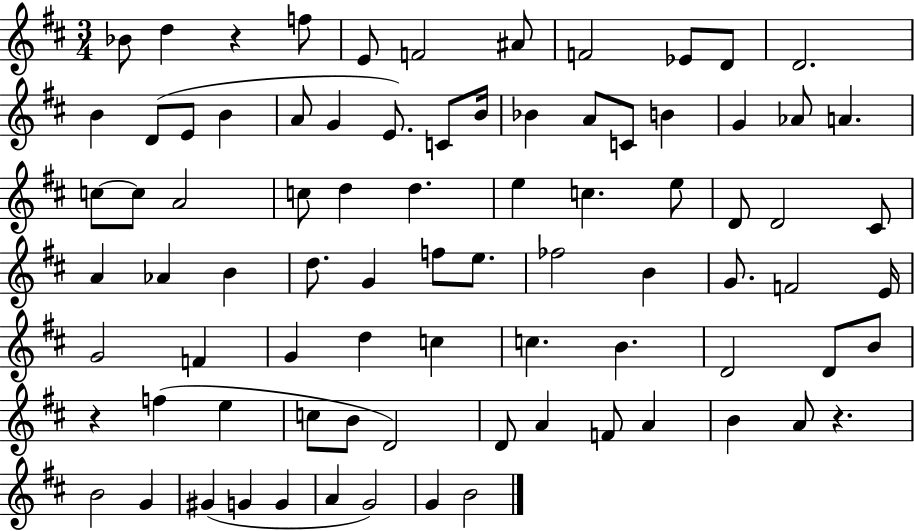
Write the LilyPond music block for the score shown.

{
  \clef treble
  \numericTimeSignature
  \time 3/4
  \key d \major
  bes'8 d''4 r4 f''8 | e'8 f'2 ais'8 | f'2 ees'8 d'8 | d'2. | \break b'4 d'8( e'8 b'4 | a'8 g'4 e'8.) c'8 b'16 | bes'4 a'8 c'8 b'4 | g'4 aes'8 a'4. | \break c''8~ c''8 a'2 | c''8 d''4 d''4. | e''4 c''4. e''8 | d'8 d'2 cis'8 | \break a'4 aes'4 b'4 | d''8. g'4 f''8 e''8. | fes''2 b'4 | g'8. f'2 e'16 | \break g'2 f'4 | g'4 d''4 c''4 | c''4. b'4. | d'2 d'8 b'8 | \break r4 f''4( e''4 | c''8 b'8 d'2) | d'8 a'4 f'8 a'4 | b'4 a'8 r4. | \break b'2 g'4 | gis'4( g'4 g'4 | a'4 g'2) | g'4 b'2 | \break \bar "|."
}